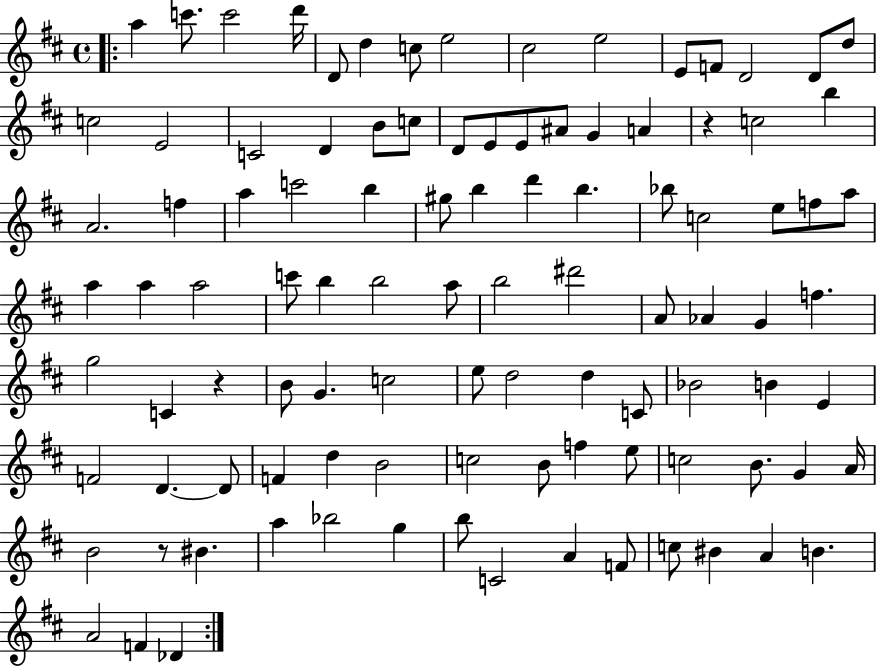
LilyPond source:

{
  \clef treble
  \time 4/4
  \defaultTimeSignature
  \key d \major
  \repeat volta 2 { \bar ".|:" a''4 c'''8. c'''2 d'''16 | d'8 d''4 c''8 e''2 | cis''2 e''2 | e'8 f'8 d'2 d'8 d''8 | \break c''2 e'2 | c'2 d'4 b'8 c''8 | d'8 e'8 e'8 ais'8 g'4 a'4 | r4 c''2 b''4 | \break a'2. f''4 | a''4 c'''2 b''4 | gis''8 b''4 d'''4 b''4. | bes''8 c''2 e''8 f''8 a''8 | \break a''4 a''4 a''2 | c'''8 b''4 b''2 a''8 | b''2 dis'''2 | a'8 aes'4 g'4 f''4. | \break g''2 c'4 r4 | b'8 g'4. c''2 | e''8 d''2 d''4 c'8 | bes'2 b'4 e'4 | \break f'2 d'4.~ d'8 | f'4 d''4 b'2 | c''2 b'8 f''4 e''8 | c''2 b'8. g'4 a'16 | \break b'2 r8 bis'4. | a''4 bes''2 g''4 | b''8 c'2 a'4 f'8 | c''8 bis'4 a'4 b'4. | \break a'2 f'4 des'4 | }
}